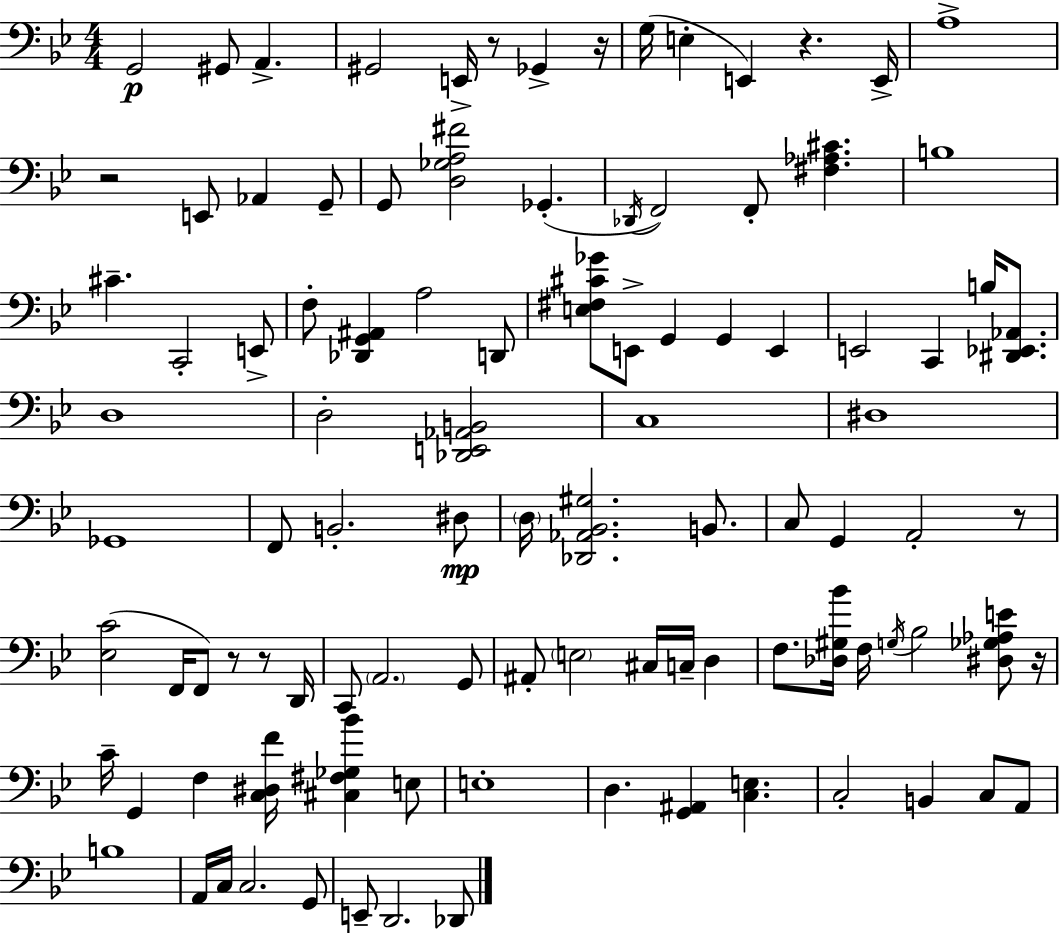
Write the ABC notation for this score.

X:1
T:
M:4/4
L:1/8
K:Bb clef=bass
!p!G,,4 ^G,, !accent!A,,3 | ^G,,4 !accent!=E,,/2 z !accent!_G,,2 z/2 | (G,/2 .=E,2 =E,,2) z3 !accent!=E,,/2 | !accent!A,8 |
z4 =E,, _A,,2 !tenuto!G,, | G,, [D,_G,A,^F]4 (._G,,3 | {/_D,,/2} F,,4) .F,, [^F,_A,^C]3 | =B,8 |
!tenuto!^C3 .=C,,4 !accent!=E,, | .F, [_D,,G,,^A,,]2 =A,4 =D,, | [=E,^F,^C_G] !accent!=E,, =G,,2 =G,,2 =E,,2 | =E,,4 C,,2 =B,/2 [^D,,_E,,_A,,]3/2 |
D,8 | .D,4 [_D,,=E,,_A,,=B,,]4 | C,8 | ^D,8 |
_G,,8 | F,, .=B,,6 !mp!^D, | D,/2 [_D,,_A,,B,,^G,]6 =B,,3/2 | C, G,,2 .A,,4 z |
([E,C]4 F,,/2 F,,) z z D,,/2 | C,, A,,6 G,, | .^A,, =E,4 ^C,/2 !tenuto!=C,/2 D,2 | F,3/2 [_D,^G,B]/2 F,/2 {/=G,/2} B,4 [^D,_G,_A,=E] z/2 |
!tenuto!C/2 G,,2 F,2 [C,^D,F]/2 [^C,^F,_G,B]2 =E, | .=E,8 | D,3 [G,,^A,,]2 [C,=E,]3 | .C,4 =B,,2 C, A,, |
=B,8 | A,,/2 C,/2 C,6 G,, | !tenuto!=E,, D,,6 _D,, |]